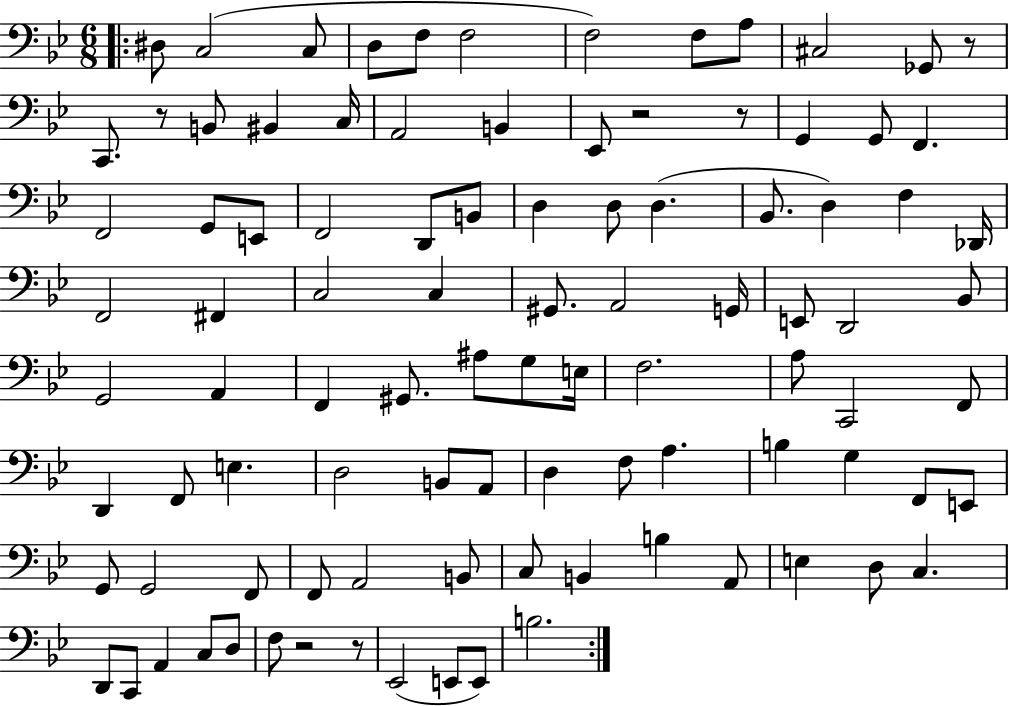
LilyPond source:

{
  \clef bass
  \numericTimeSignature
  \time 6/8
  \key bes \major
  \repeat volta 2 { \bar ".|:" dis8 c2( c8 | d8 f8 f2 | f2) f8 a8 | cis2 ges,8 r8 | \break c,8. r8 b,8 bis,4 c16 | a,2 b,4 | ees,8 r2 r8 | g,4 g,8 f,4. | \break f,2 g,8 e,8 | f,2 d,8 b,8 | d4 d8 d4.( | bes,8. d4) f4 des,16 | \break f,2 fis,4 | c2 c4 | gis,8. a,2 g,16 | e,8 d,2 bes,8 | \break g,2 a,4 | f,4 gis,8. ais8 g8 e16 | f2. | a8 c,2 f,8 | \break d,4 f,8 e4. | d2 b,8 a,8 | d4 f8 a4. | b4 g4 f,8 e,8 | \break g,8 g,2 f,8 | f,8 a,2 b,8 | c8 b,4 b4 a,8 | e4 d8 c4. | \break d,8 c,8 a,4 c8 d8 | f8 r2 r8 | ees,2( e,8 e,8) | b2. | \break }
}